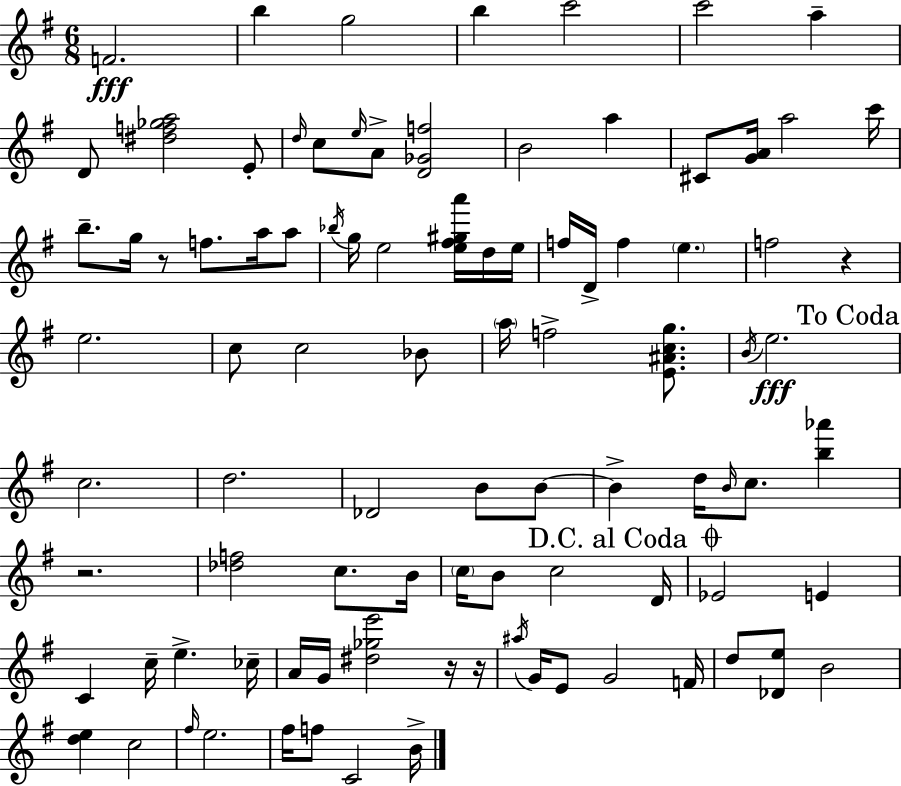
{
  \clef treble
  \numericTimeSignature
  \time 6/8
  \key e \minor
  f'2.\fff | b''4 g''2 | b''4 c'''2 | c'''2 a''4-- | \break d'8 <dis'' f'' ges'' a''>2 e'8-. | \grace { d''16 } c''8 \grace { e''16 } a'8-> <d' ges' f''>2 | b'2 a''4 | cis'8 <g' a'>16 a''2 c'''16 | \break b''8.-- g''16 r8 f''8. a''16 a''8 | \acciaccatura { bes''16 } g''16 e''2 <e'' fis'' gis'' a'''>16 d''16 e''16 | f''16 d'16-> f''4 \parenthesize e''4. | f''2 r4 | \break e''2. | c''8 c''2 bes'8 | \parenthesize a''16 f''2-> <e' ais' c'' g''>8. | \acciaccatura { b'16 }\fff e''2. | \break \once \override Score.RehearsalMark.break-visibility = #begin-of-line-invisible \once \override Score.RehearsalMark.self-alignment-X = #RIGHT \mark "To Coda" c''2. | d''2. | des'2 b'8 b'8~ | b'4-> d''16 \grace { b'16 } c''8. <b'' aes'''>4 | \break r2. | <des'' f''>2 c''8. b'16 | \parenthesize c''16 b'8 c''2 d'16 | \once \override Score.RehearsalMark.break-visibility = #begin-of-line-invisible \once \override Score.RehearsalMark.self-alignment-X = #RIGHT \mark "D.C. al Coda" <>^\markup { \musicglyph "scripts.coda" } ees'2 e'4 | \break c'4 c''16-- e''4.-> ces''16-- | a'16 g'16 <dis'' ges'' e'''>2 r16 r16 | \acciaccatura { ais''16 } g'16 e'8 g'2 f'16 | d''8 <des' e''>8 b'2 | \break <d'' e''>4 c''2 | \grace { fis''16 } e''2. | fis''16 f''8 c'2 b'16-> | \bar "|."
}